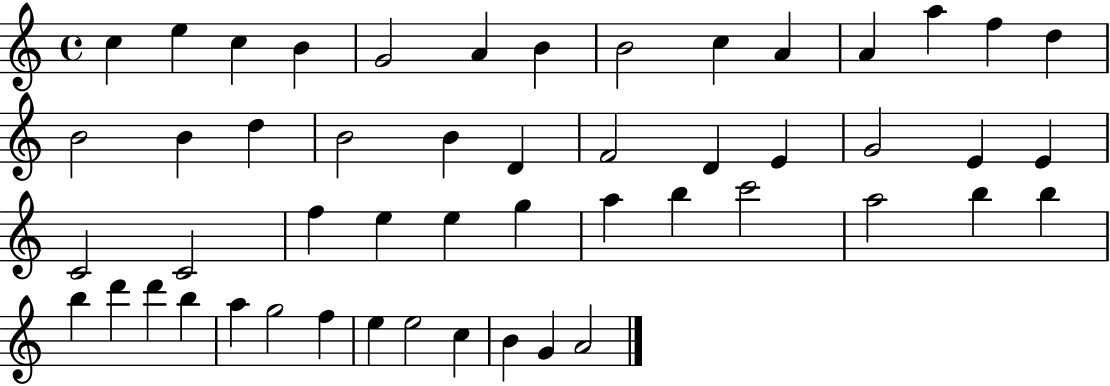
C5/q E5/q C5/q B4/q G4/h A4/q B4/q B4/h C5/q A4/q A4/q A5/q F5/q D5/q B4/h B4/q D5/q B4/h B4/q D4/q F4/h D4/q E4/q G4/h E4/q E4/q C4/h C4/h F5/q E5/q E5/q G5/q A5/q B5/q C6/h A5/h B5/q B5/q B5/q D6/q D6/q B5/q A5/q G5/h F5/q E5/q E5/h C5/q B4/q G4/q A4/h